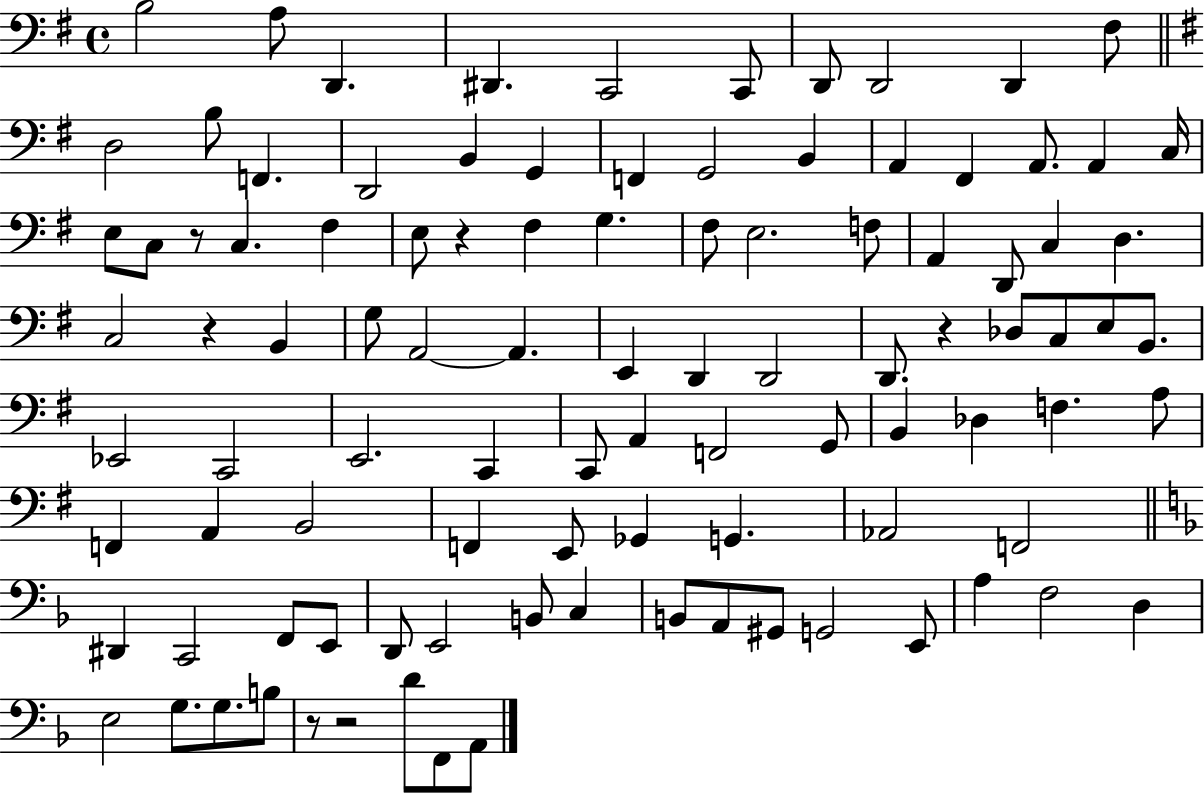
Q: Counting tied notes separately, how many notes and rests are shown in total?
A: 101